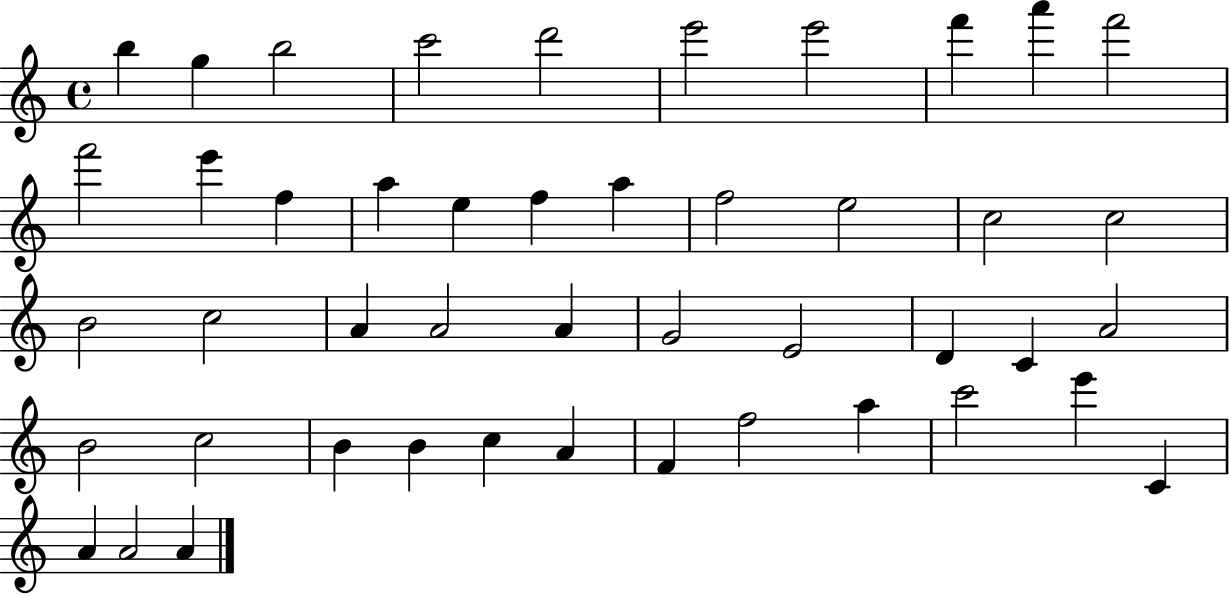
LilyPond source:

{
  \clef treble
  \time 4/4
  \defaultTimeSignature
  \key c \major
  b''4 g''4 b''2 | c'''2 d'''2 | e'''2 e'''2 | f'''4 a'''4 f'''2 | \break f'''2 e'''4 f''4 | a''4 e''4 f''4 a''4 | f''2 e''2 | c''2 c''2 | \break b'2 c''2 | a'4 a'2 a'4 | g'2 e'2 | d'4 c'4 a'2 | \break b'2 c''2 | b'4 b'4 c''4 a'4 | f'4 f''2 a''4 | c'''2 e'''4 c'4 | \break a'4 a'2 a'4 | \bar "|."
}